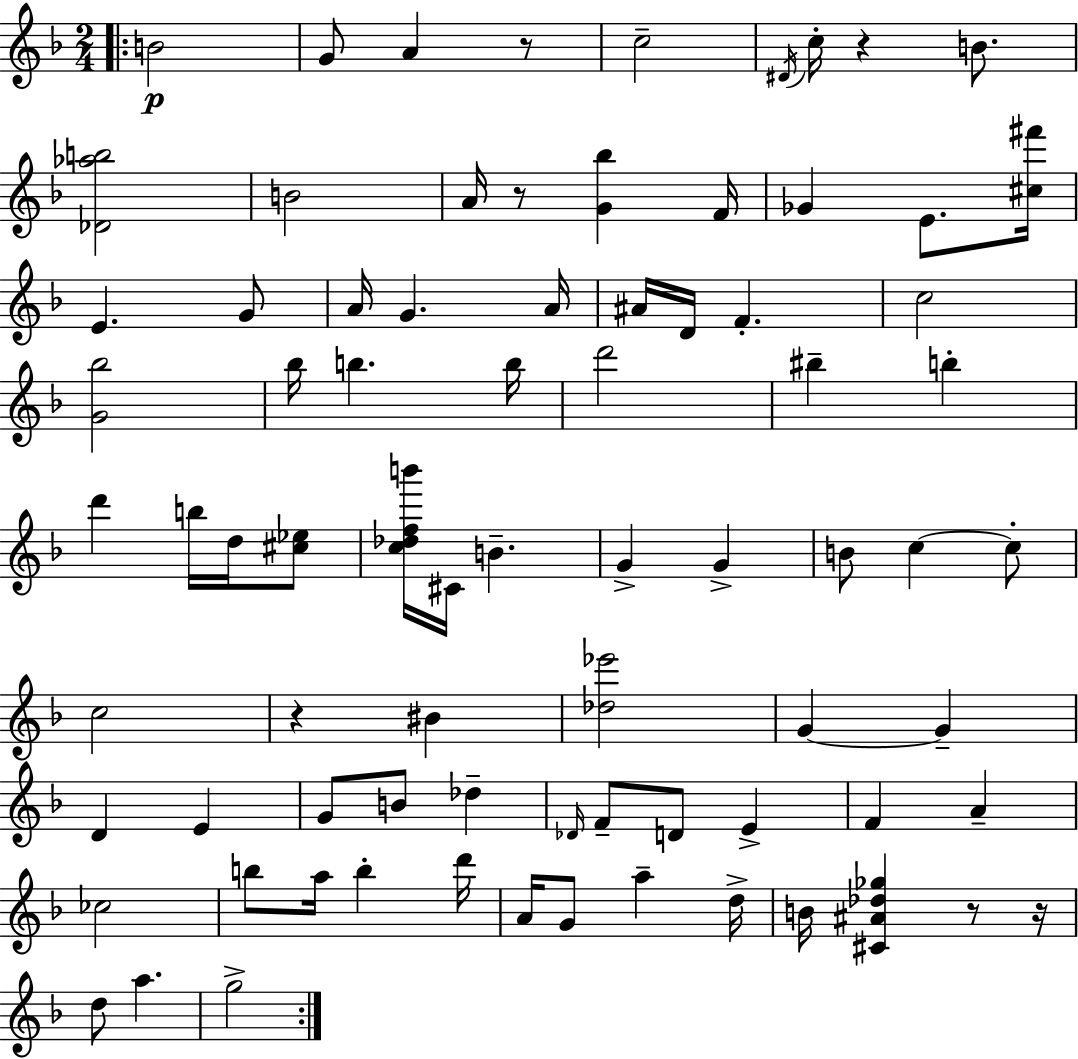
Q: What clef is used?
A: treble